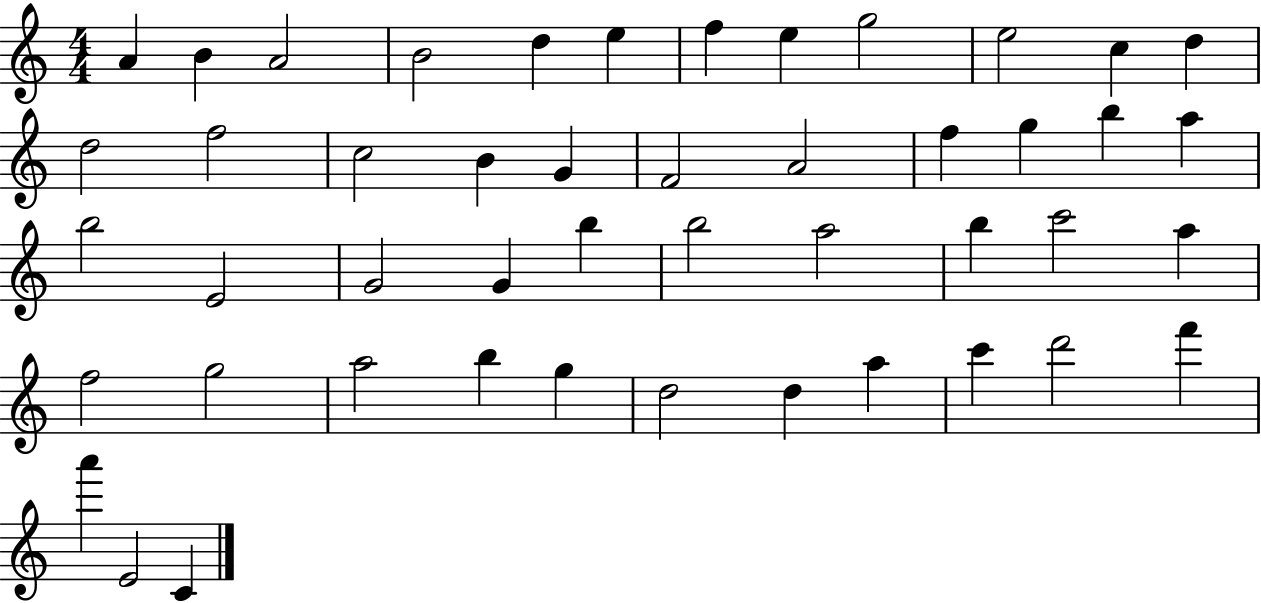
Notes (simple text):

A4/q B4/q A4/h B4/h D5/q E5/q F5/q E5/q G5/h E5/h C5/q D5/q D5/h F5/h C5/h B4/q G4/q F4/h A4/h F5/q G5/q B5/q A5/q B5/h E4/h G4/h G4/q B5/q B5/h A5/h B5/q C6/h A5/q F5/h G5/h A5/h B5/q G5/q D5/h D5/q A5/q C6/q D6/h F6/q A6/q E4/h C4/q